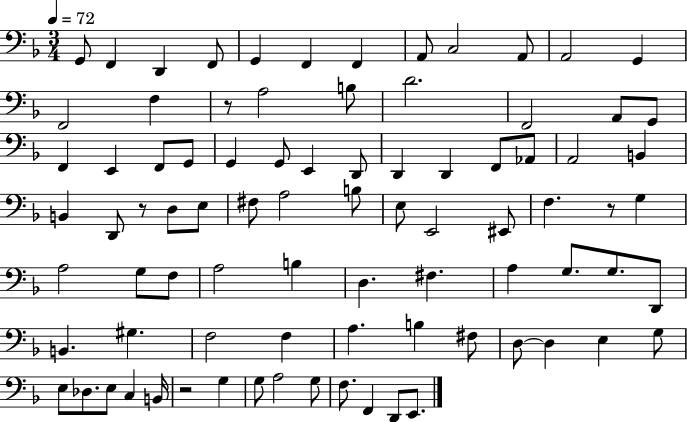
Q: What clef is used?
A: bass